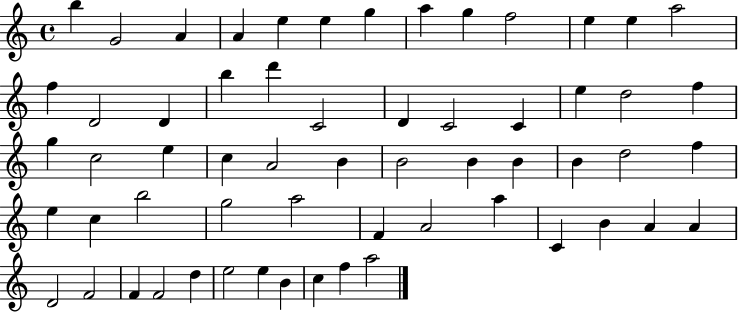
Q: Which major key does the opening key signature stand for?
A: C major